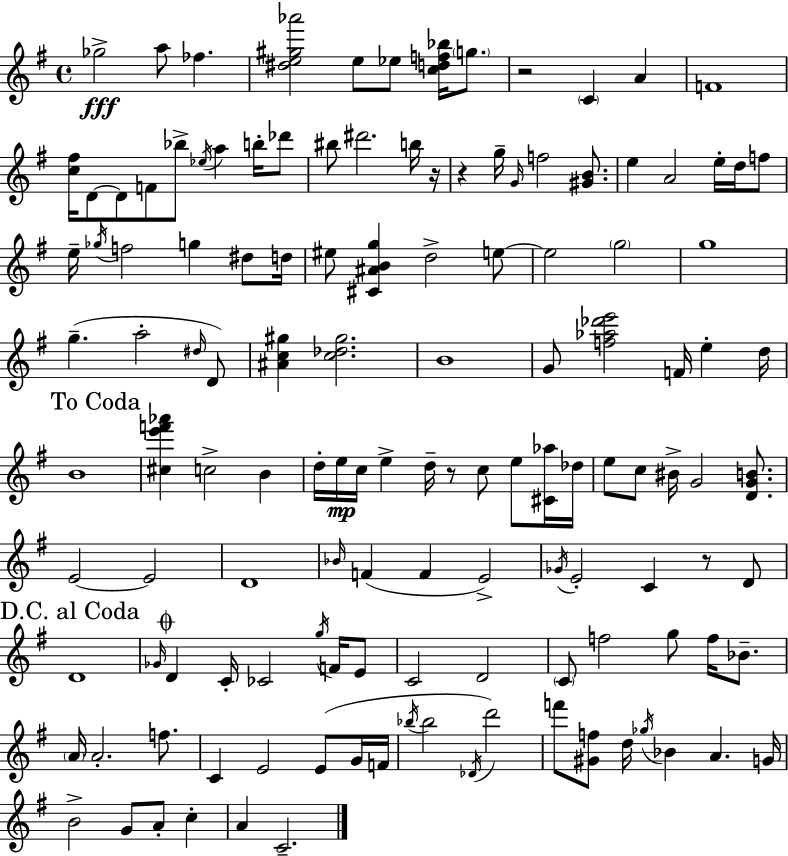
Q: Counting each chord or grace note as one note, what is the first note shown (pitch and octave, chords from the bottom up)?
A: Gb5